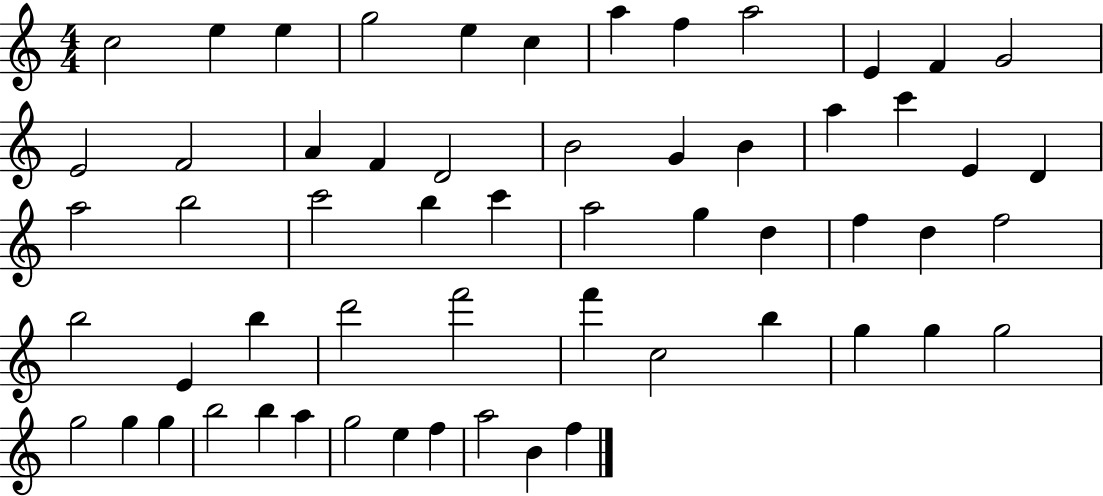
C5/h E5/q E5/q G5/h E5/q C5/q A5/q F5/q A5/h E4/q F4/q G4/h E4/h F4/h A4/q F4/q D4/h B4/h G4/q B4/q A5/q C6/q E4/q D4/q A5/h B5/h C6/h B5/q C6/q A5/h G5/q D5/q F5/q D5/q F5/h B5/h E4/q B5/q D6/h F6/h F6/q C5/h B5/q G5/q G5/q G5/h G5/h G5/q G5/q B5/h B5/q A5/q G5/h E5/q F5/q A5/h B4/q F5/q